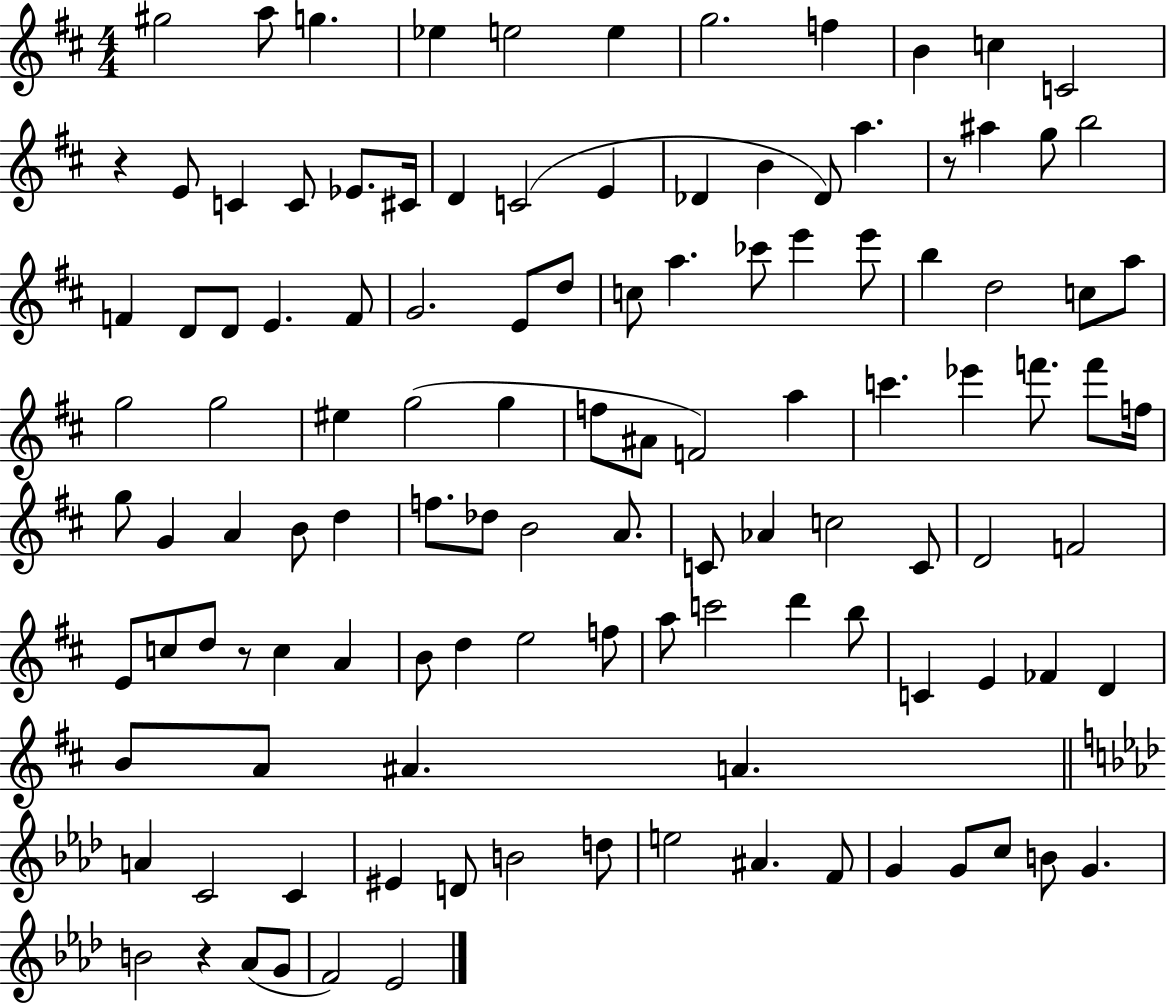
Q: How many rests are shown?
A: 4